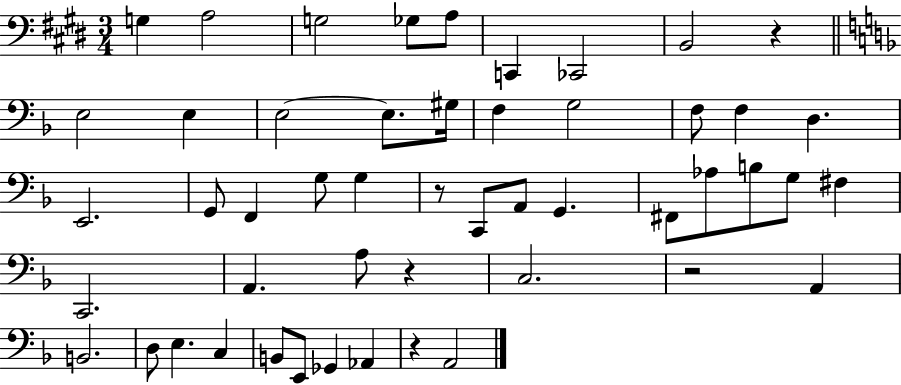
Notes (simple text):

G3/q A3/h G3/h Gb3/e A3/e C2/q Cb2/h B2/h R/q E3/h E3/q E3/h E3/e. G#3/s F3/q G3/h F3/e F3/q D3/q. E2/h. G2/e F2/q G3/e G3/q R/e C2/e A2/e G2/q. F#2/e Ab3/e B3/e G3/e F#3/q C2/h. A2/q. A3/e R/q C3/h. R/h A2/q B2/h. D3/e E3/q. C3/q B2/e E2/e Gb2/q Ab2/q R/q A2/h